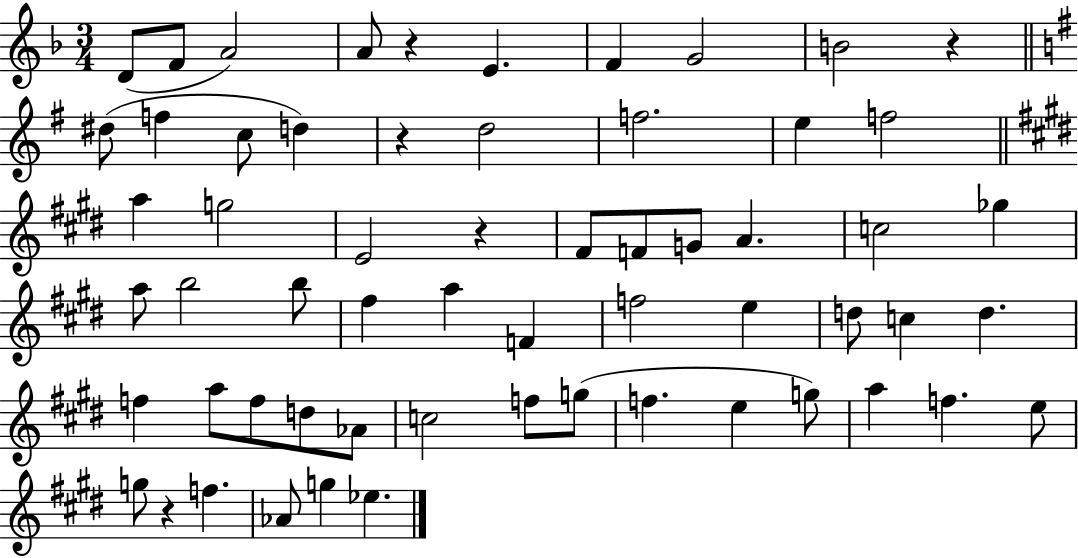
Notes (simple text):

D4/e F4/e A4/h A4/e R/q E4/q. F4/q G4/h B4/h R/q D#5/e F5/q C5/e D5/q R/q D5/h F5/h. E5/q F5/h A5/q G5/h E4/h R/q F#4/e F4/e G4/e A4/q. C5/h Gb5/q A5/e B5/h B5/e F#5/q A5/q F4/q F5/h E5/q D5/e C5/q D5/q. F5/q A5/e F5/e D5/e Ab4/e C5/h F5/e G5/e F5/q. E5/q G5/e A5/q F5/q. E5/e G5/e R/q F5/q. Ab4/e G5/q Eb5/q.